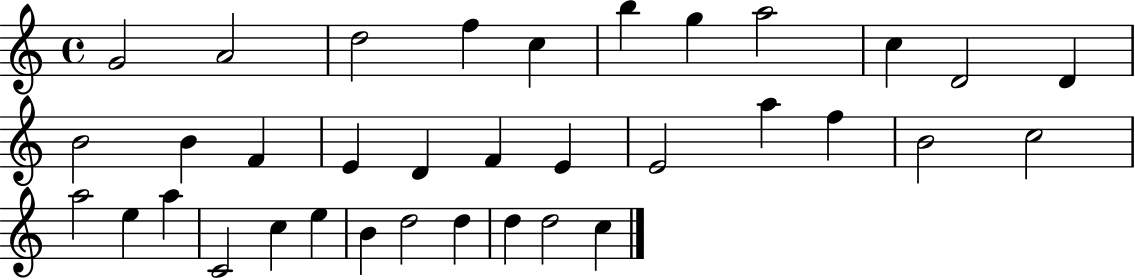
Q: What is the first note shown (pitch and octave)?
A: G4